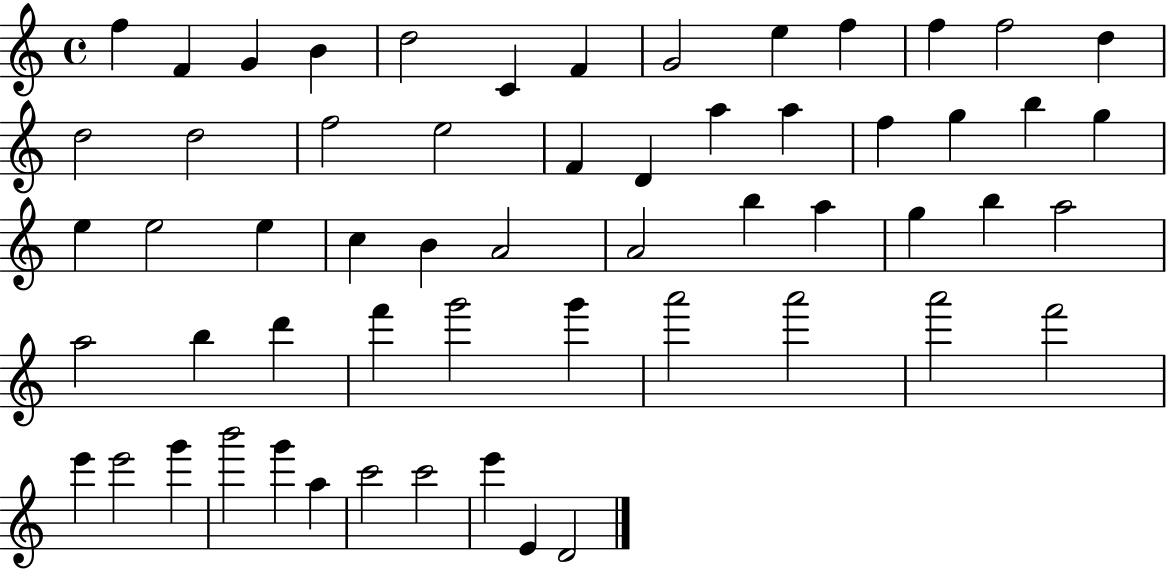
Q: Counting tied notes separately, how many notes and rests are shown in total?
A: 58